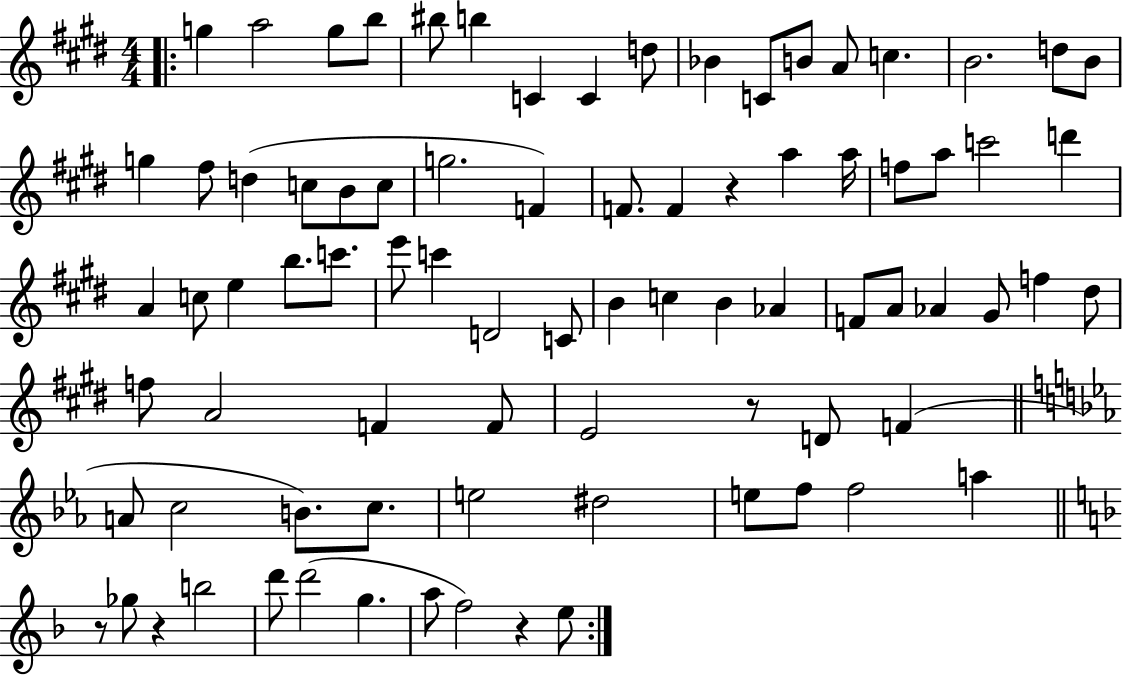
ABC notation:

X:1
T:
M:4/4
L:1/8
K:E
|: =g2 a4 =g b | ^b =b2 =C2 =C2 =d | _B2 =C =B A =c3 | B6 =d B |
=g2 f (=d2 =c B =c | =g6 =F2) | =F3/2 =F2 z2 a2 a/2 | =f a =c'4 =d'2 |
A2 =c e2 b3/2 =c'3/2 | e' =c'2 =D4 =C | B2 =c2 B2 _A2 | =F A _A2 G =f2 d |
=f A4 =F2 =F | E4 z =D (=F2 ||
K:Eb
=A c4 =B3/2) c3/2 | =e4 ^d4 | =e f f4 =a2 ||
K:F
z _g z2 =b4 | d' (d'4 g3 | a f4) z2 e :|